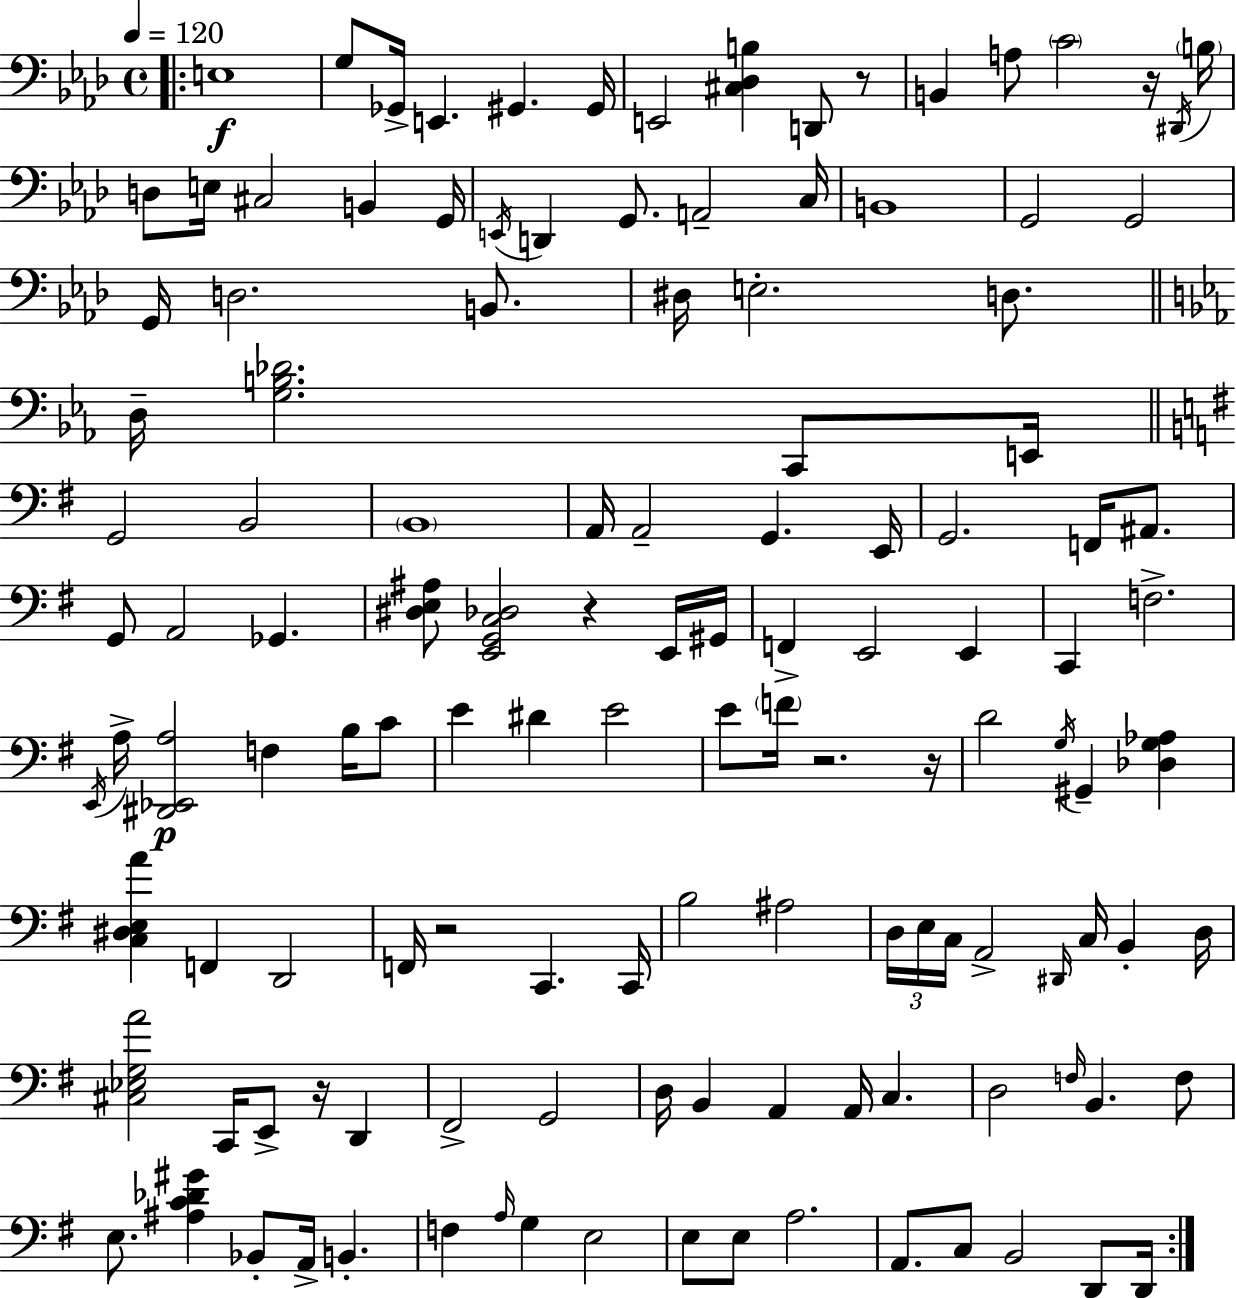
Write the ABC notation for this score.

X:1
T:
M:C
L:1/8
Q:1/4=120
K:Ab clef=bass
|: !f!=E,8 | G, !accent!_G,,/2 =E,,3 ^G,,3 ^G,,/2 | =E,,4 [^C,D,=B,]2 =D,, z | =B,,2 =A, C4 z/2 {/^D,,/2} =B,/2 |
=D, =E,/2 ^C,4 =B,,2 G,,/2 | {/=E,,/2} =D,,2 G,,3/2 !tenuto!=A,,4 C,/2 | =B,,8 | G,,4 G,,4 |
G,,/2 =D,6 =B,,3/2 | ^D,/2 .=E,6 =D,3/2 ||
K:Eb clef=bass
!tenuto!D,/2 [G,=B,_D]6 C,, =E,,/2 ||
K:Em clef=bass
G,,4 B,,4 | B,,8 | A,,/2 !tenuto!A,,4 G,,3 E,,/2 | G,,6 =F,,/2 ^A,,3/2 |
G,, A,,4 _G,,3 | [^D,E,^A,] [E,,G,,C,_D,]4 z2 E,,/2 ^G,,/2 | !accent!=F,,2 E,,4 E,,2 | C,,2 !accent!=F,6 |
{/E,,/2} !accent!A,/2 !p![^D,,_E,,A,]4 =F,2 B,/2 C | E2 ^D2 E4 | E =F/2 z6 z/2 | D4 {/G,/2} !tenuto!^G,,2 [_D,=G,_A,]2 |
[C,^D,E,A]2 =F,,2 =D,,4 | =F,,/2 z4 C,,3 C,,/2 | B,4 ^A,4 | (3D,/2 E,/2 C,/2 !accent!A,,4 {^D,,/2} C,/2 .B,,2 =D,/2 |
[^C,_E,G,A]4 =C,,/2 !accent!=E,, z/2 D,,2 | !accent!F,,4 G,,4 | D,/2 B,,2 A,,2 A,,/2 C,3 | D,4 {=F,/2} B,,3 =F, |
E,3/2 [^A,C_D^G]2 ._B,, !accent!=A,,/2 .=B,,3 | =F,2 {A,/2} G,2 E,4 | E, E, A,6 | A,,3/2 C, B,,4 D,, D,,/2 :|